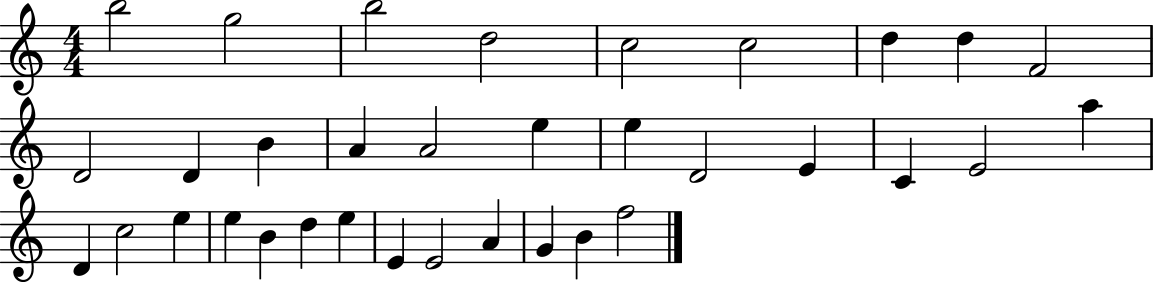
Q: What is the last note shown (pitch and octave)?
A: F5